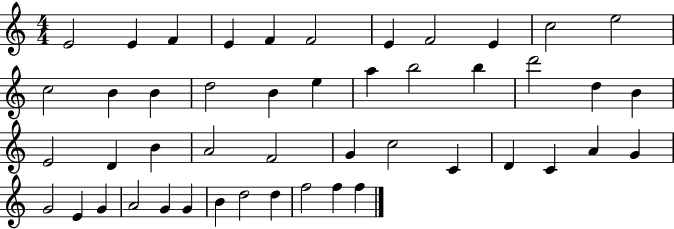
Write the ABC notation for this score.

X:1
T:
M:4/4
L:1/8
K:C
E4 E2 F2 | E2 F2 F4 | E2 F4 E2 | c4 e4 |
c4 B2 B2 | d4 B2 e2 | a2 b4 b2 | d'4 d2 B2 |
E4 D2 B2 | A4 F4 | G2 c4 C2 | D2 C2 A2 G2 |
G4 E2 G2 | A4 G2 G2 | B2 d4 d2 | f4 f2 f2 |]